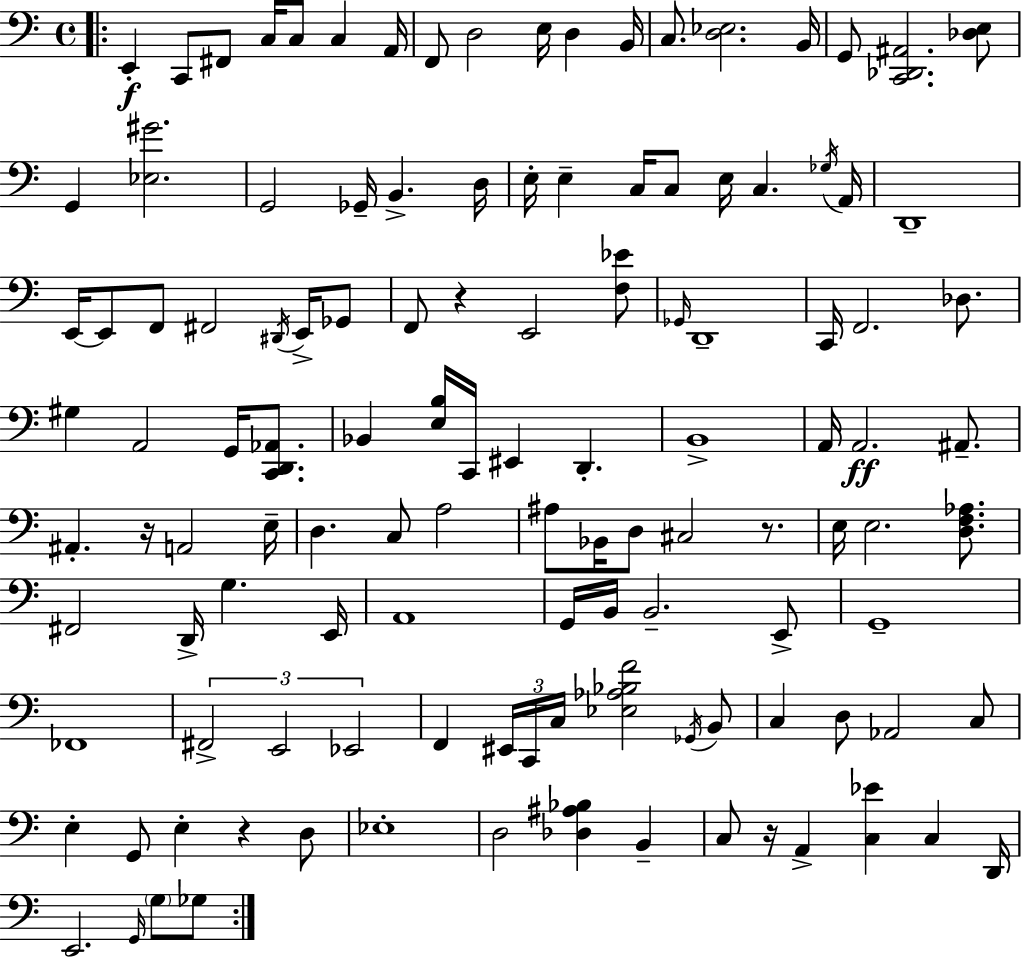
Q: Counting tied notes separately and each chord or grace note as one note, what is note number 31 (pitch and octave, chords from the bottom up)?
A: Gb3